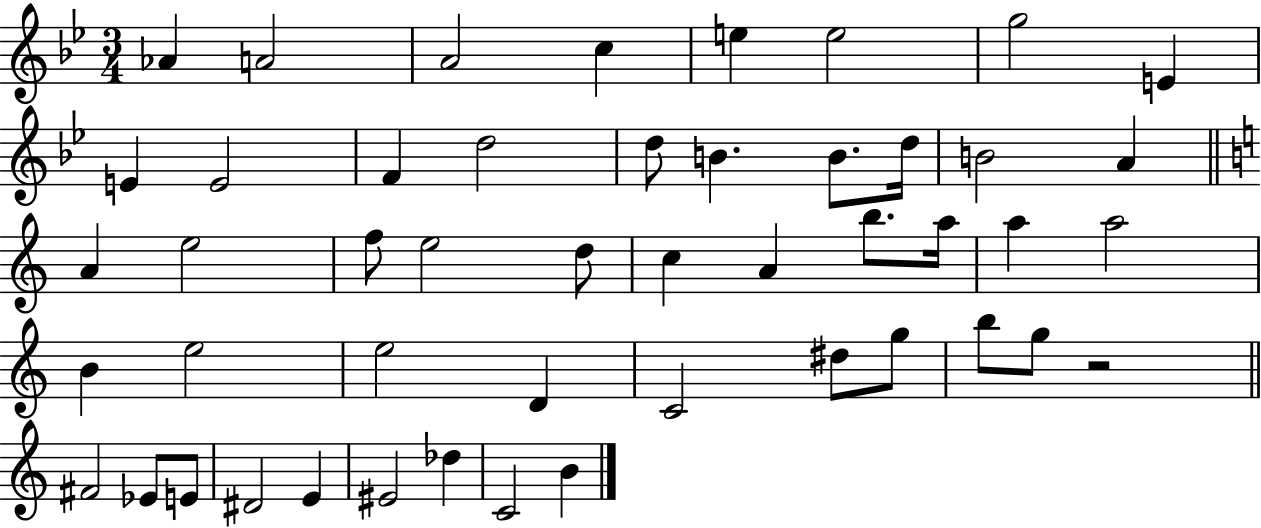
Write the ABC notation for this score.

X:1
T:
M:3/4
L:1/8
K:Bb
_A2 =A4 | A4 c2 | =e2 =e4 | g4 =E2 |
=E2 =E4 | F2 d4 | d =B3 =B3/2 d/2 | =B4 A2 ||
K:C
A2 e4 | f e4 d | c2 A2 b3/2 a/2 | a2 a4 |
B2 e4 | e4 D2 | C4 ^d g | b g z4 ||
K:C
^F4 _E =E | ^D4 E2 | ^E4 _d2 | C4 B2 |]